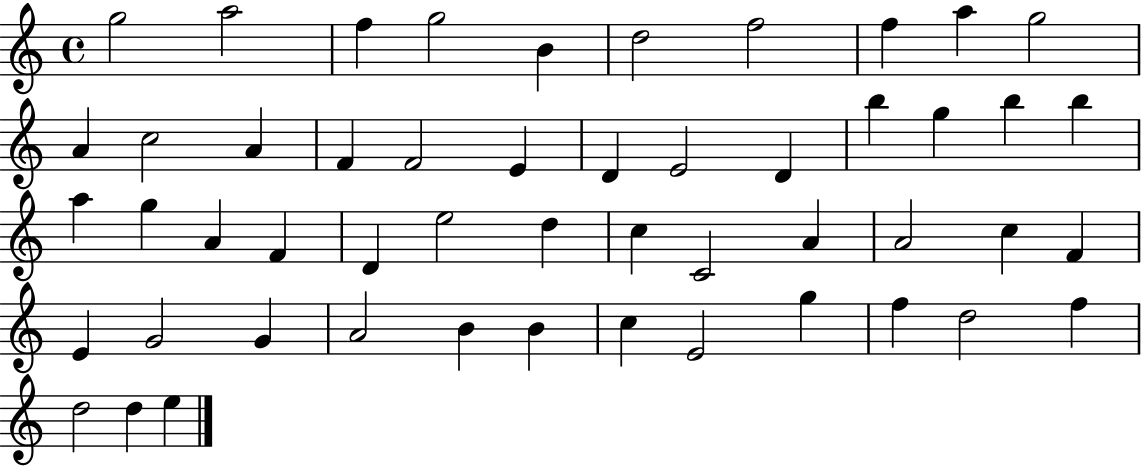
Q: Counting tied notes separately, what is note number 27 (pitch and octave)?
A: F4